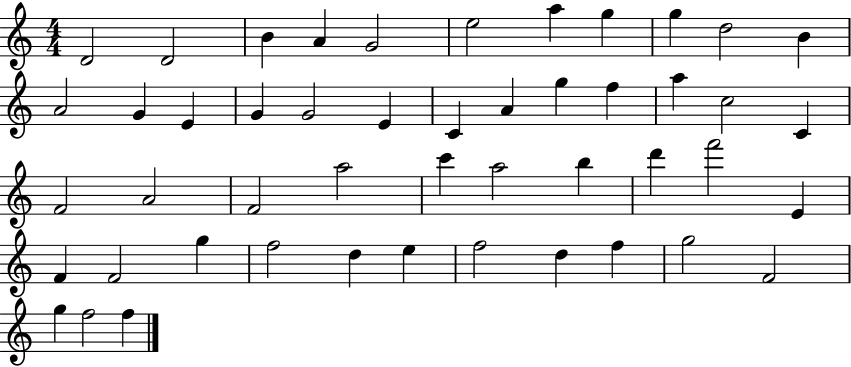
D4/h D4/h B4/q A4/q G4/h E5/h A5/q G5/q G5/q D5/h B4/q A4/h G4/q E4/q G4/q G4/h E4/q C4/q A4/q G5/q F5/q A5/q C5/h C4/q F4/h A4/h F4/h A5/h C6/q A5/h B5/q D6/q F6/h E4/q F4/q F4/h G5/q F5/h D5/q E5/q F5/h D5/q F5/q G5/h F4/h G5/q F5/h F5/q